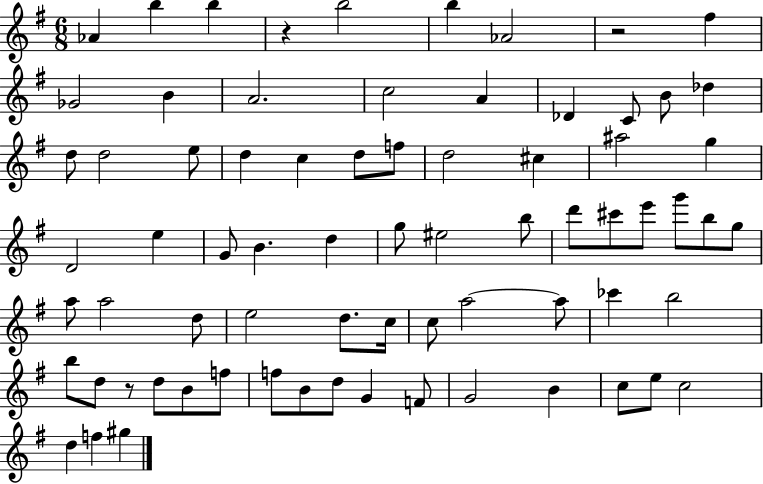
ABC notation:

X:1
T:
M:6/8
L:1/8
K:G
_A2 b2 b2 | z2 b4 | b2 _A4 | z4 f2 |
_G4 B2 | A6 | c4 A2 | _D2 C B _d2 |
d d4 e | d2 c2 d =f | d4 ^c2 | ^a4 g2 |
D4 e2 | G B3 d2 | g ^e4 b | d' ^c' e' g' b g |
a a4 d | e4 d3/2 c/2 | c a4- a | _c'2 b4 |
b d z d B =f | =f B d G2 =F | G4 B2 | c e c4 |
d2 =f2 ^g2 |]